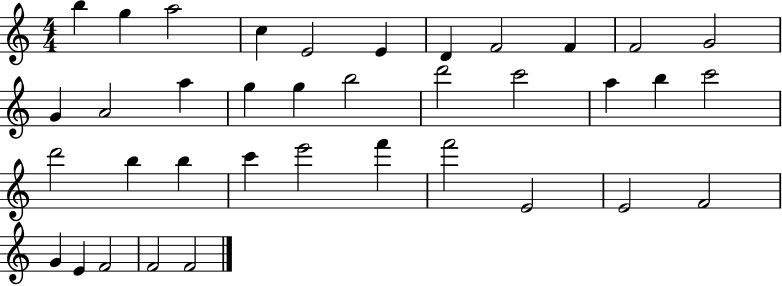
{
  \clef treble
  \numericTimeSignature
  \time 4/4
  \key c \major
  b''4 g''4 a''2 | c''4 e'2 e'4 | d'4 f'2 f'4 | f'2 g'2 | \break g'4 a'2 a''4 | g''4 g''4 b''2 | d'''2 c'''2 | a''4 b''4 c'''2 | \break d'''2 b''4 b''4 | c'''4 e'''2 f'''4 | f'''2 e'2 | e'2 f'2 | \break g'4 e'4 f'2 | f'2 f'2 | \bar "|."
}